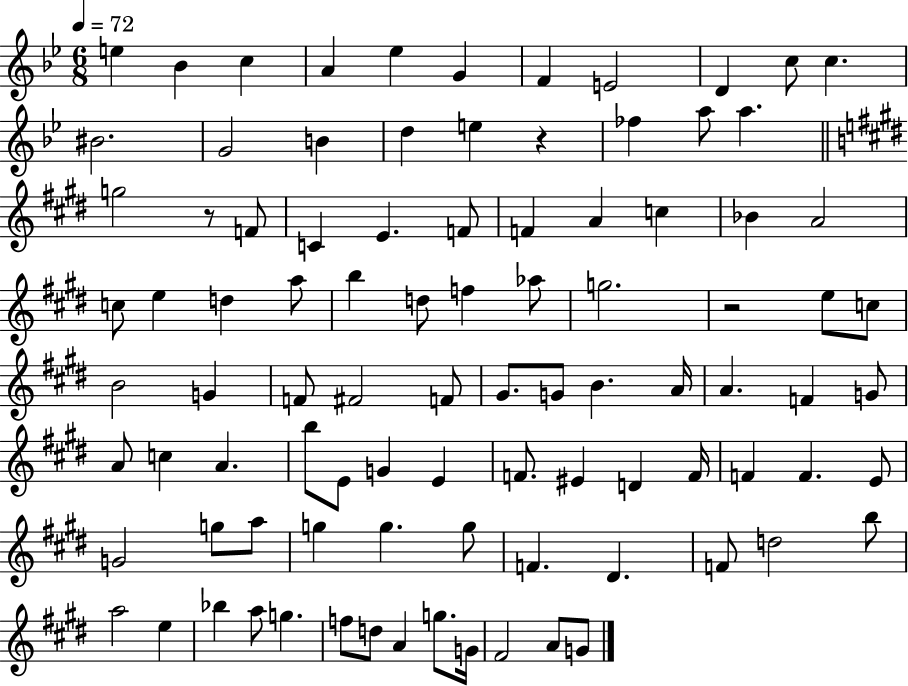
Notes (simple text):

E5/q Bb4/q C5/q A4/q Eb5/q G4/q F4/q E4/h D4/q C5/e C5/q. B#4/h. G4/h B4/q D5/q E5/q R/q Fb5/q A5/e A5/q. G5/h R/e F4/e C4/q E4/q. F4/e F4/q A4/q C5/q Bb4/q A4/h C5/e E5/q D5/q A5/e B5/q D5/e F5/q Ab5/e G5/h. R/h E5/e C5/e B4/h G4/q F4/e F#4/h F4/e G#4/e. G4/e B4/q. A4/s A4/q. F4/q G4/e A4/e C5/q A4/q. B5/e E4/e G4/q E4/q F4/e. E#4/q D4/q F4/s F4/q F4/q. E4/e G4/h G5/e A5/e G5/q G5/q. G5/e F4/q. D#4/q. F4/e D5/h B5/e A5/h E5/q Bb5/q A5/e G5/q. F5/e D5/e A4/q G5/e. G4/s F#4/h A4/e G4/e